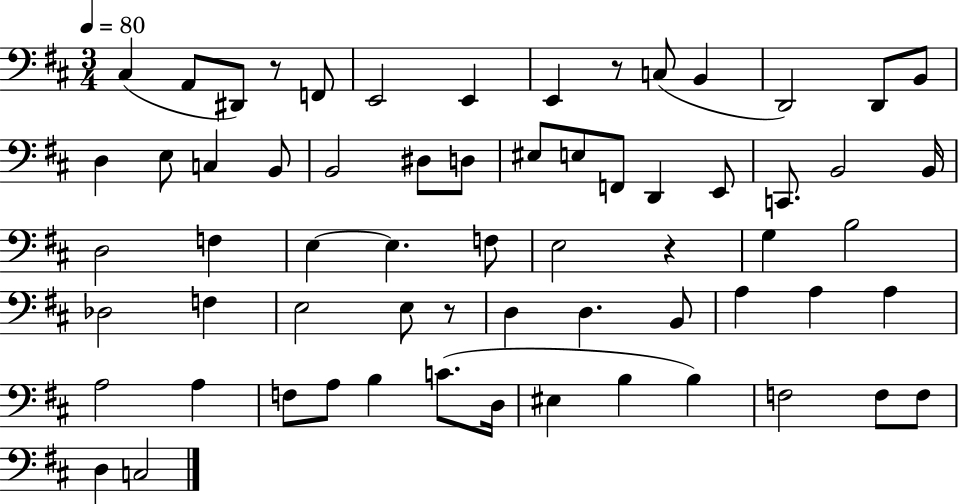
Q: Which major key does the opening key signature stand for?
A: D major